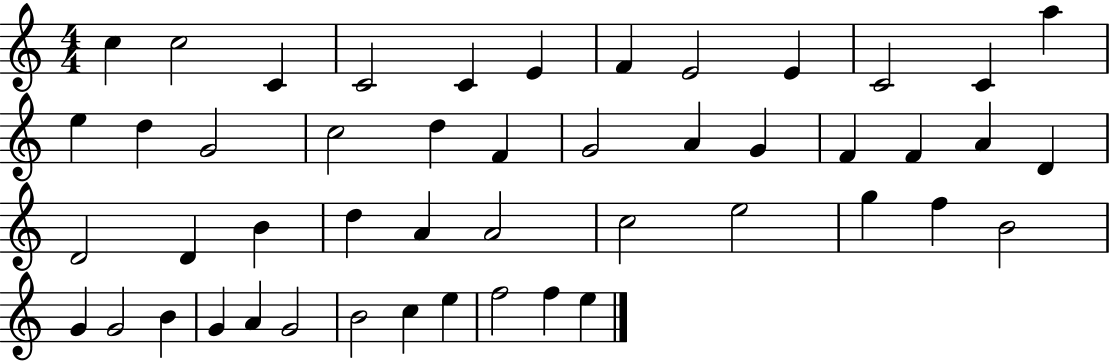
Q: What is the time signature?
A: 4/4